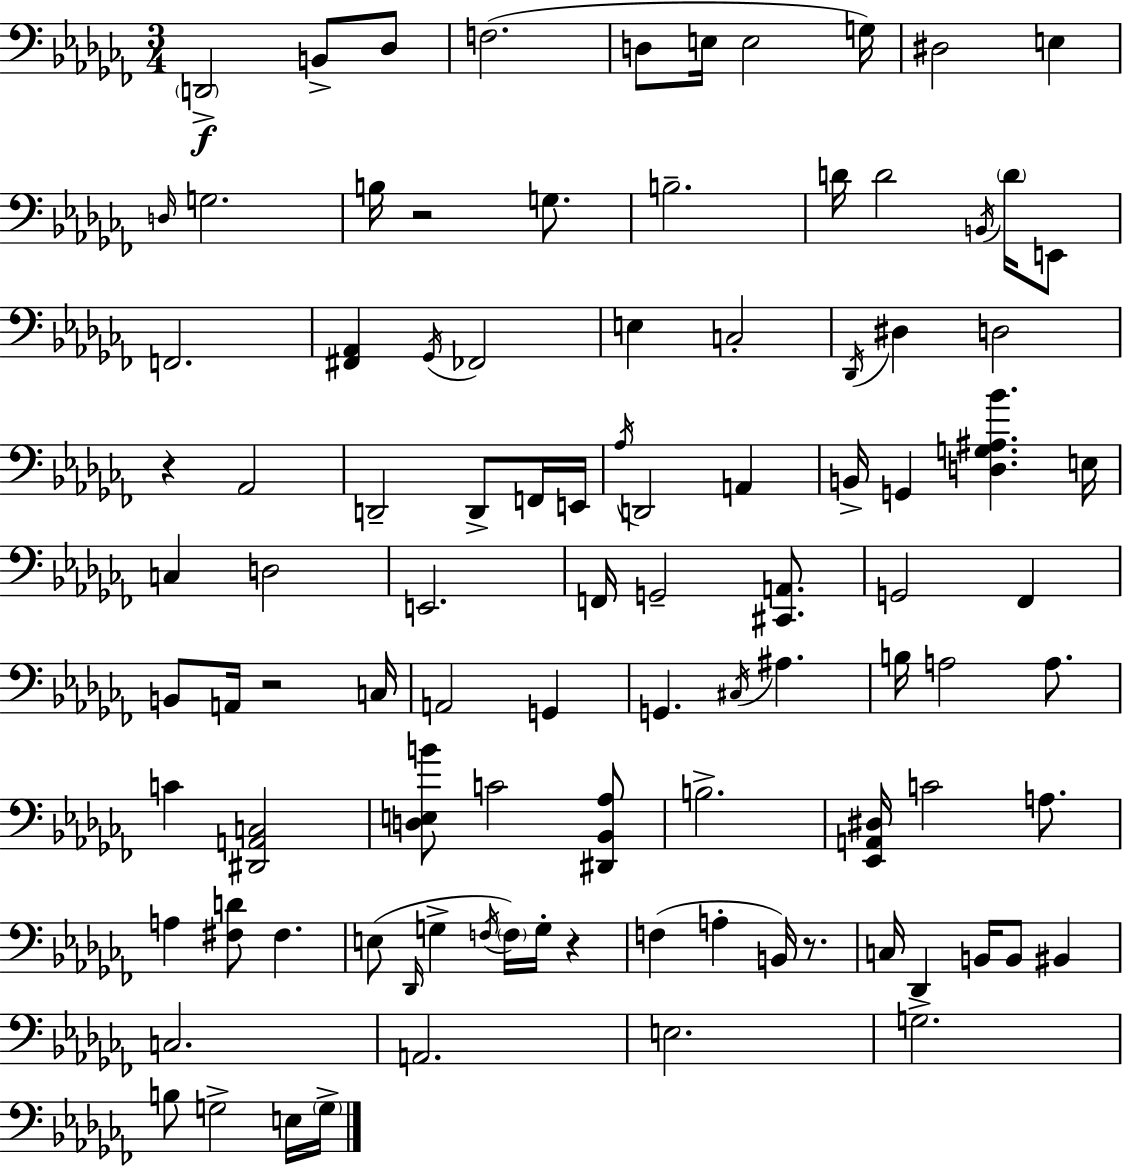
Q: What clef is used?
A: bass